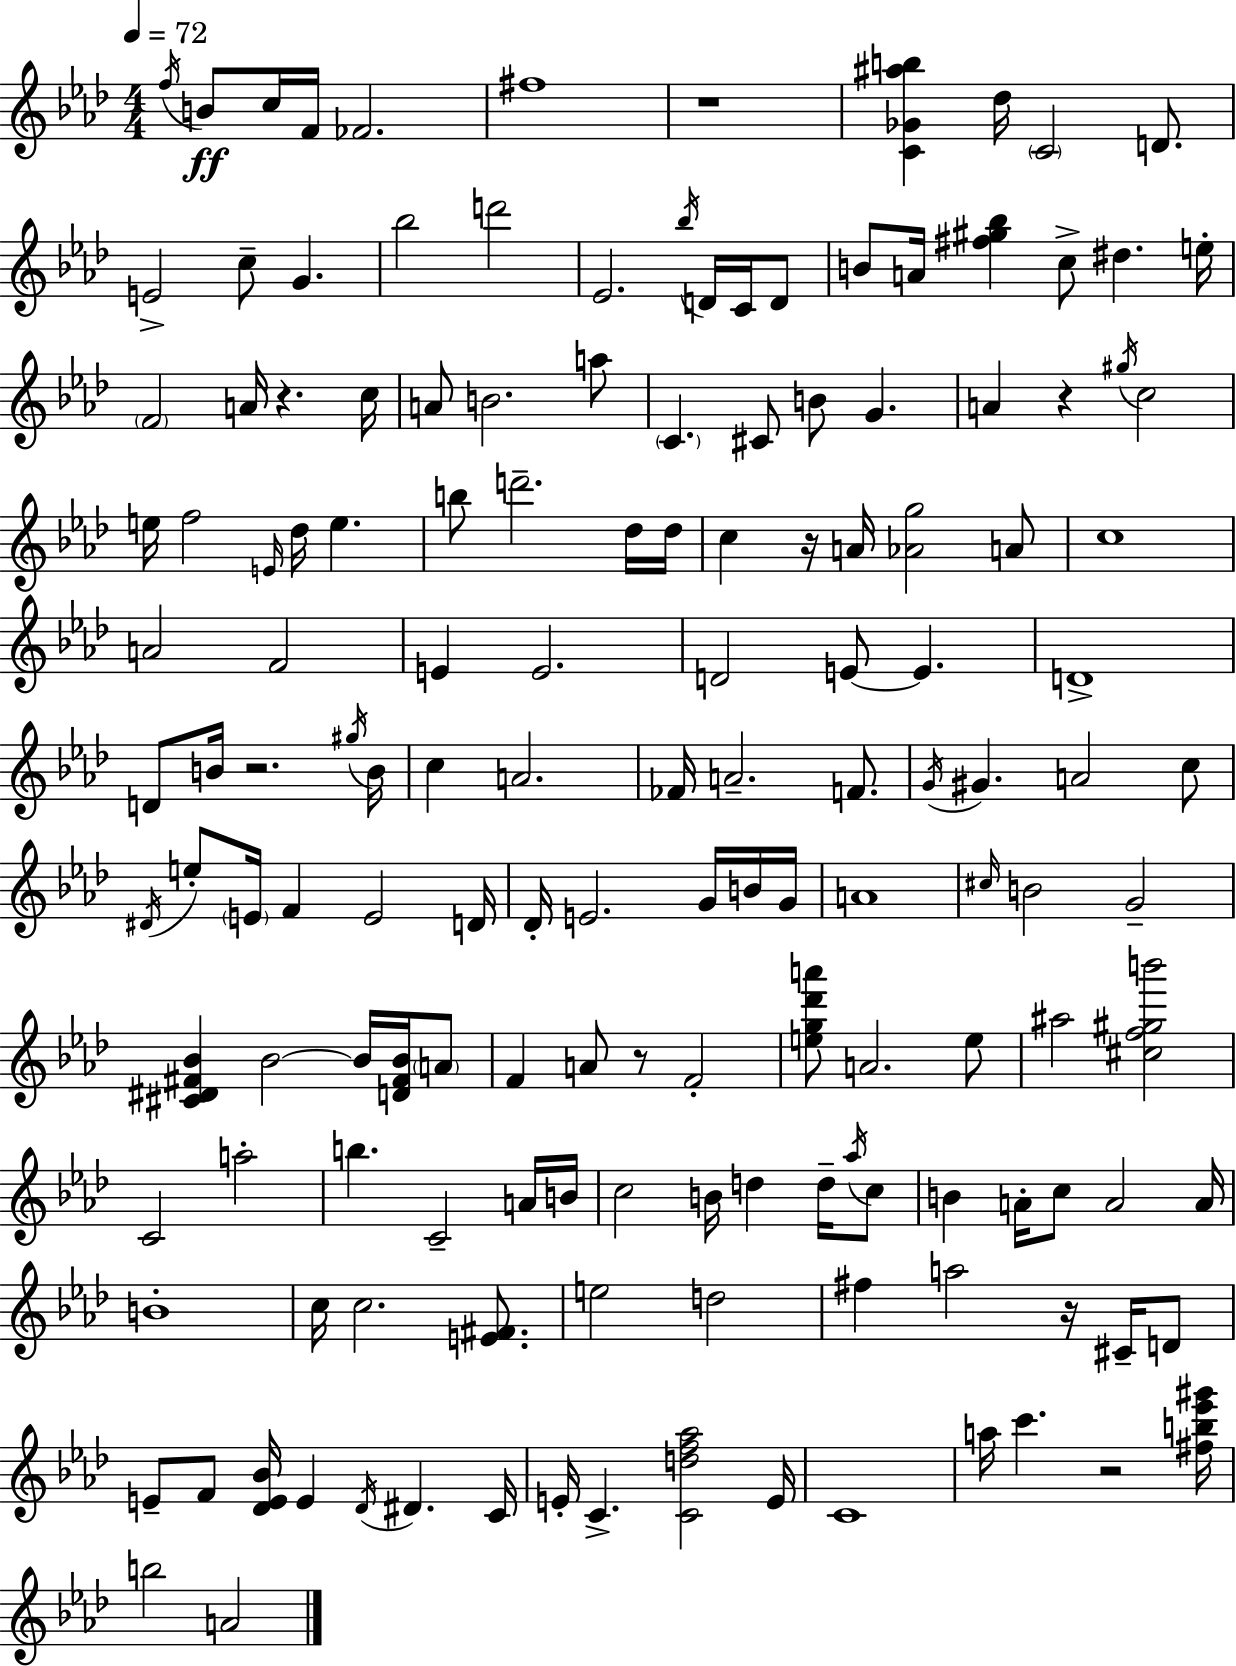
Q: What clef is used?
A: treble